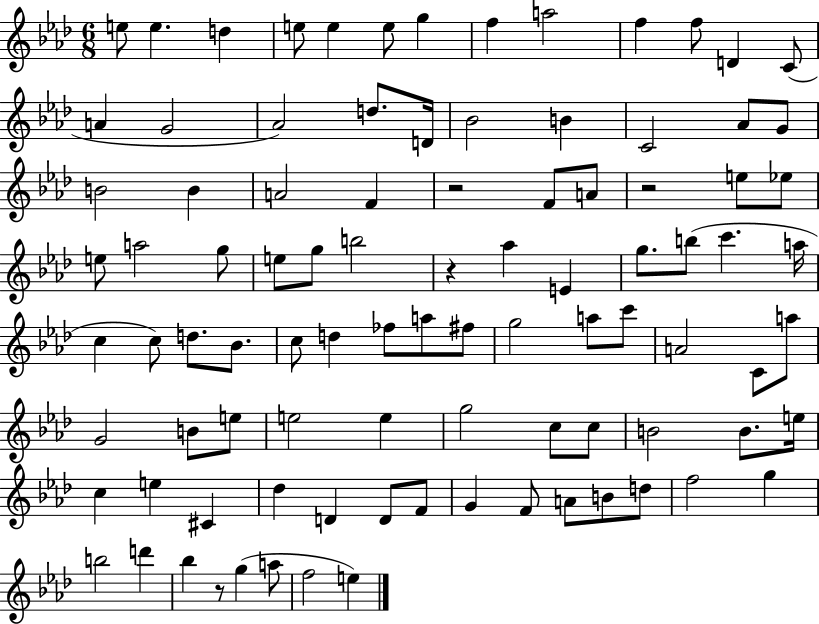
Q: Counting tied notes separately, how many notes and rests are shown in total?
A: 94